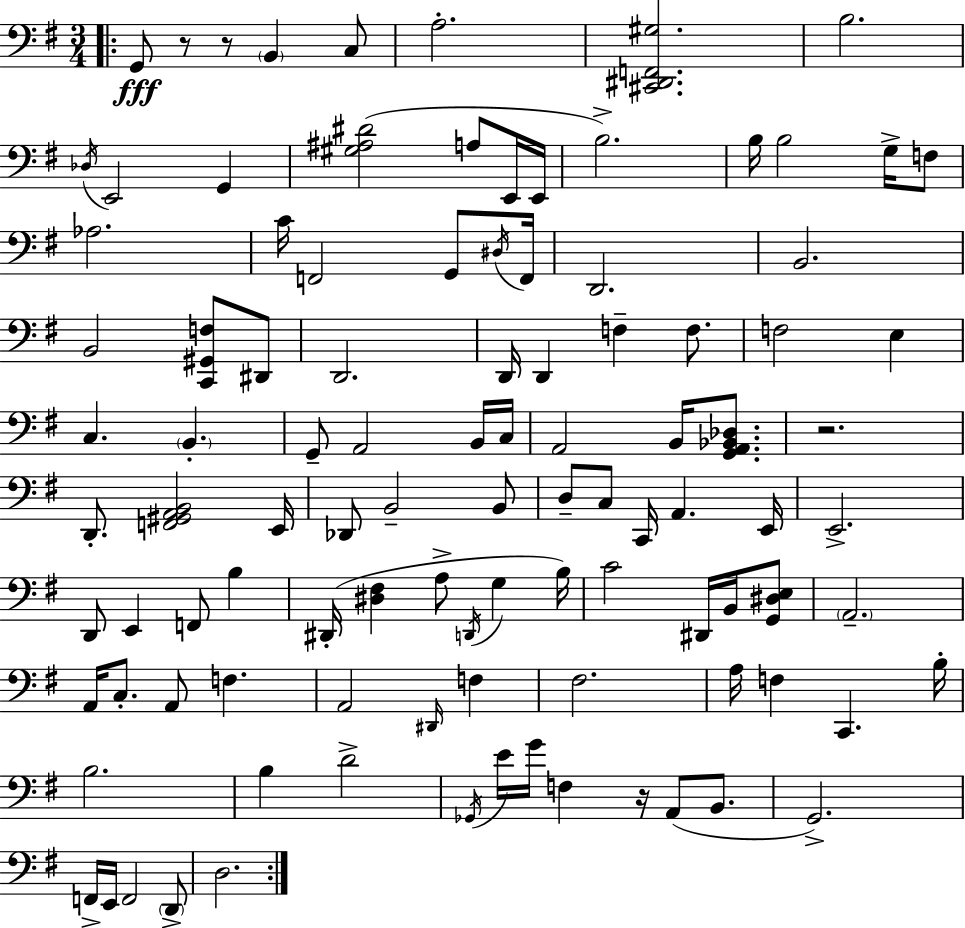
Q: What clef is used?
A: bass